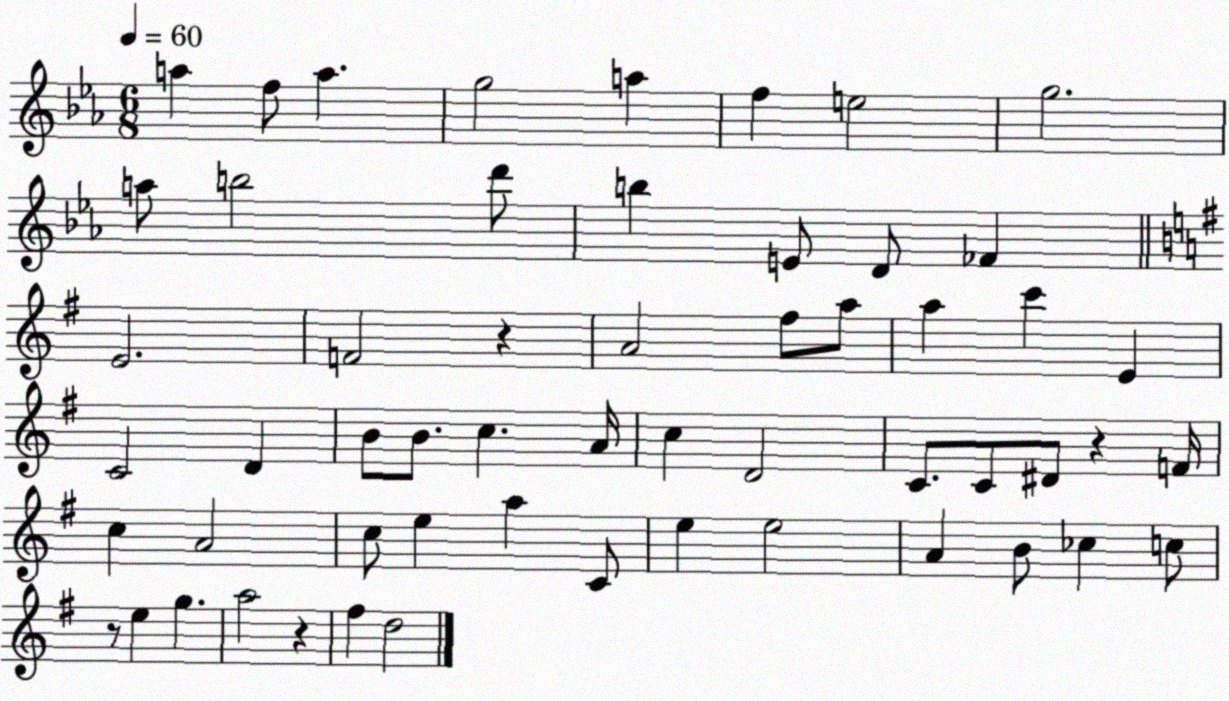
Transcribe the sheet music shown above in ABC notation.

X:1
T:
M:6/8
L:1/8
Q:1/4=60
K:Eb
=a2 f =a3 | g4 =a2 | f2 =e4 | g6 |
=a =b4 d' | =b2 =E D _F2 ||
K:G
E6 | =F4 z2 | A4 f a | a2 c'2 E2 |
C4 D2 | B B3/2 c3 A/2 | c2 D4 | C3/2 C ^D z2 =F/2 |
c2 A4 | c e2 a2 C | e2 e4 | A2 B _c2 =c |
z e2 g3 | a4 z2 | f2 d4 |]